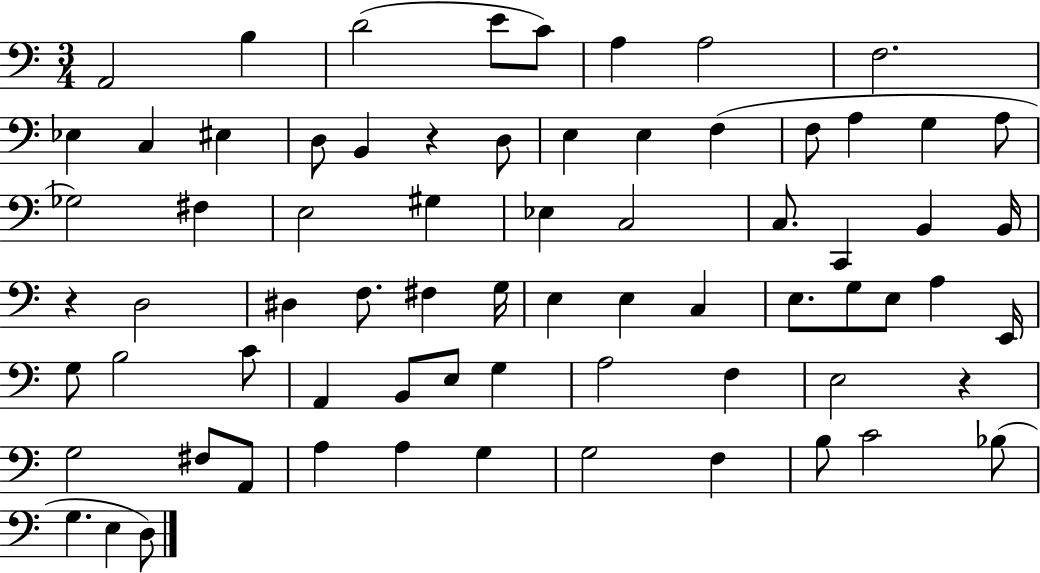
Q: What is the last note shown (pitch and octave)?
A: D3